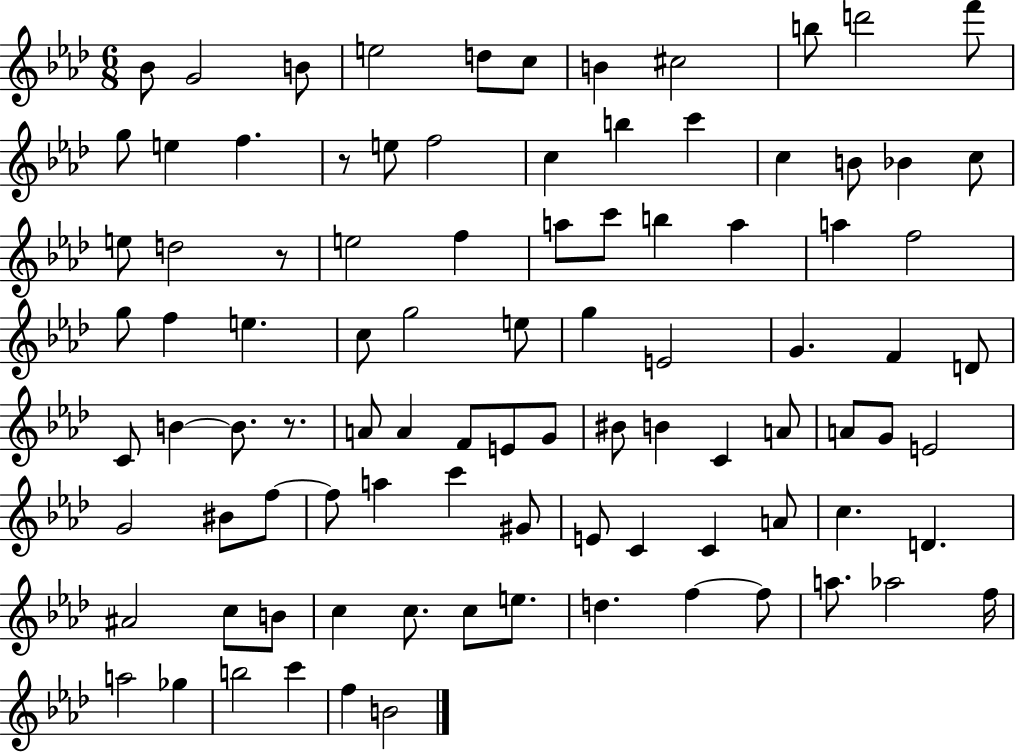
X:1
T:
M:6/8
L:1/8
K:Ab
B G4 =B | =e4 =d c | =B2 ^c4 | =b =d'4 f' |
g =e2 f3 | z =e f4 | c2 =b2 c'2 | c2 =B _B2 c |
=e =d4 z | =e4 f2 | =a c' =b2 =a2 | =a2 f4 |
g f2 =e3 | c g4 =e | g2 =E4 | G3 F2 =D |
C =B2- =B3/2 z3/2 | =A =A2 F =E G | ^B =B2 C2 =A | =A G =E4 |
G4 ^B f- | f =a2 c'2 ^G | =E C2 C2 =A | c3 =D3 |
^A4 c =B | c2 c3/2 c =e3/2 | =d3 f2- f | =a3/2 _a4 f/2 |
=a4 _g2 | =b4 c'2 | f2 =B4 |]